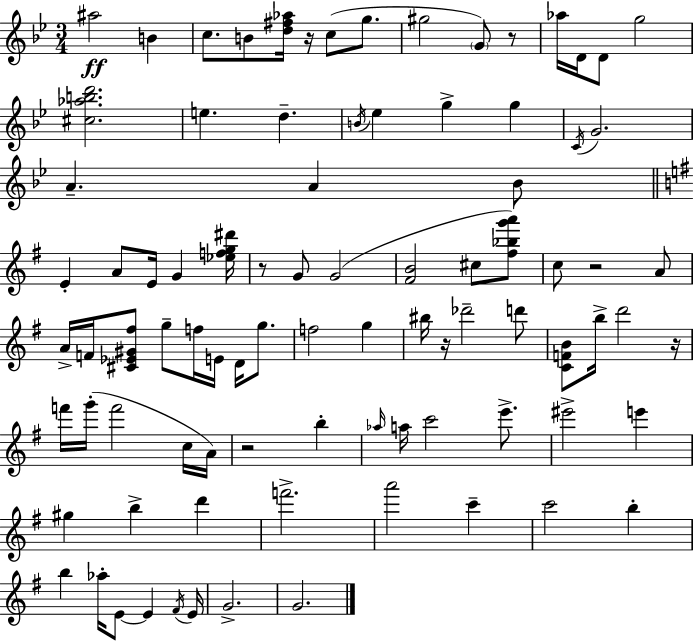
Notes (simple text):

A#5/h B4/q C5/e. B4/e [D5,F#5,Ab5]/s R/s C5/e G5/e. G#5/h G4/e R/e Ab5/s D4/s D4/e G5/h [C#5,Ab5,B5,D6]/h. E5/q. D5/q. {B4/s} Eb5/q G5/q G5/q {C4/s} G4/h. A4/q. A4/q Bb4/e E4/q A4/e E4/s G4/q [Eb5,F5,G5,D#6]/s R/e G4/e G4/h [F#4,B4]/h C#5/e [F#5,Bb5,G6,A6]/e C5/e R/h A4/e A4/s F4/s [C#4,Eb4,G#4,F#5]/e G5/e F5/s E4/s D4/s G5/e. F5/h G5/q B#5/s R/s Db6/h D6/e [C4,F4,B4]/e B5/s D6/h R/s F6/s G6/s F6/h C5/s A4/s R/h B5/q {Ab5/s} A5/s C6/h E6/e. E#6/h E6/q G#5/q B5/q D6/q F6/h. A6/h C6/q C6/h B5/q B5/q Ab5/s E4/e E4/q {F#4/s} E4/s G4/h. G4/h.